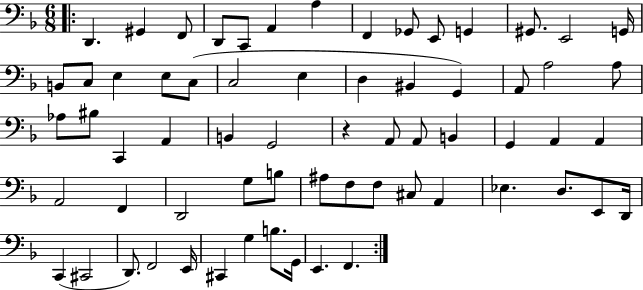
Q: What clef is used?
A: bass